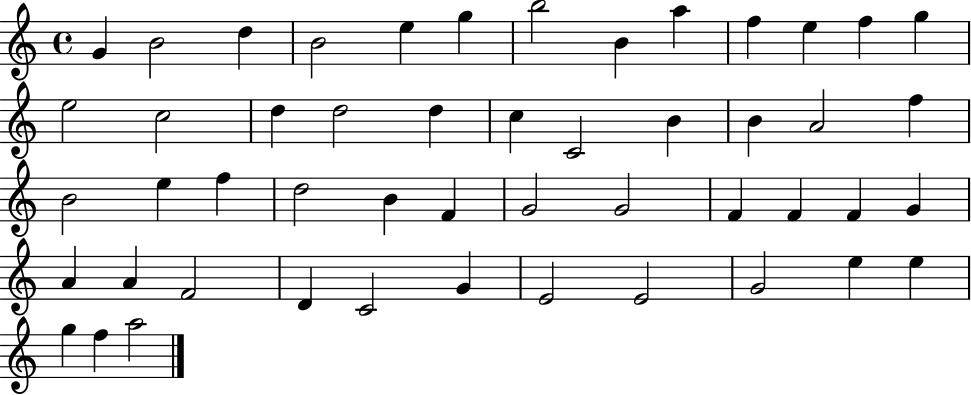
G4/q B4/h D5/q B4/h E5/q G5/q B5/h B4/q A5/q F5/q E5/q F5/q G5/q E5/h C5/h D5/q D5/h D5/q C5/q C4/h B4/q B4/q A4/h F5/q B4/h E5/q F5/q D5/h B4/q F4/q G4/h G4/h F4/q F4/q F4/q G4/q A4/q A4/q F4/h D4/q C4/h G4/q E4/h E4/h G4/h E5/q E5/q G5/q F5/q A5/h